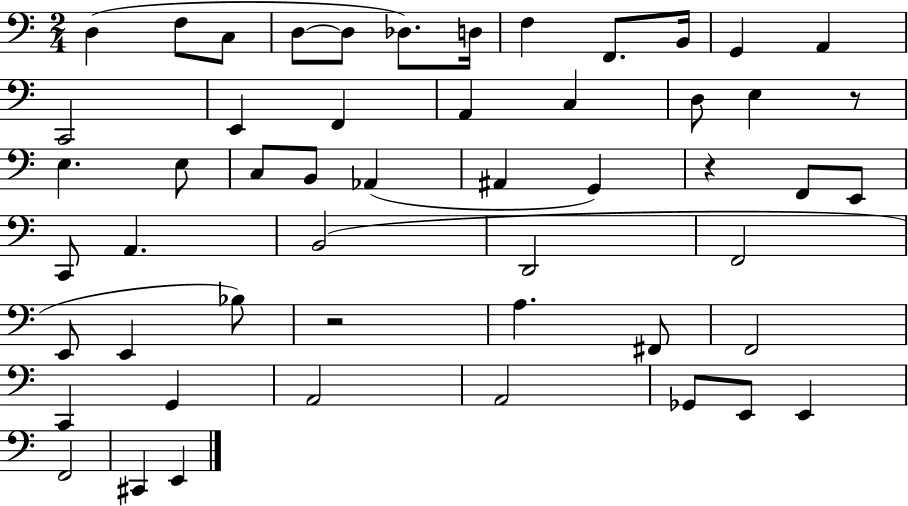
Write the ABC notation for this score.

X:1
T:
M:2/4
L:1/8
K:C clef=bass
(D,2 F, C, | D,- D, _D,3/2) =D,/2 | F,2 F,,3/2 B,,/2 | G,,2 A,,2 |
C,,4 | E,,2 F,,2 | A,,2 C,2 | D, E,2 z |
E,3 E, | C, B,, (_A,,2 | ^A,,2 G,,2) | z2 F,, E,, |
C,, A,,3 | (B,,4 | D,,4 | F,,4 |
E,, E,,2 _B,) | z4 | A,3 ^F,, | F,,4 |
C,,2 G,,2 | A,,4 | A,,4 | _G,, E,, E,,2 |
F,,4 | ^C,,2 E,,2 |]